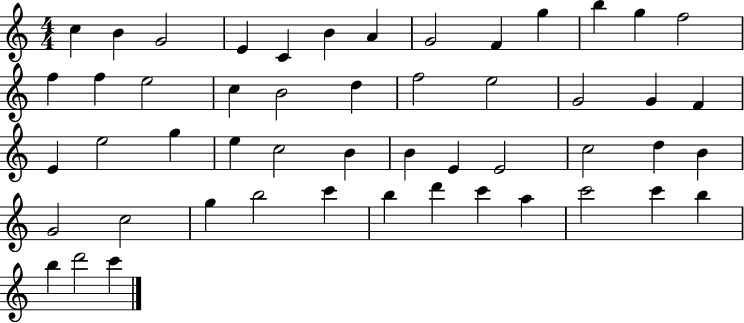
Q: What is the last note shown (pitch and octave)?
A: C6